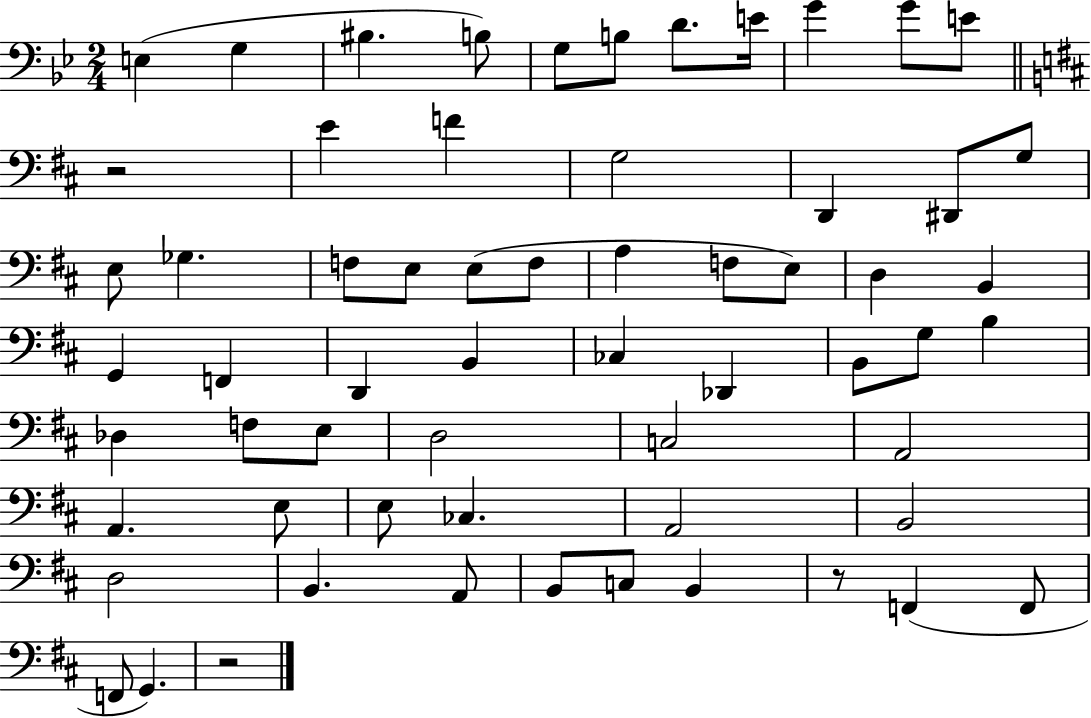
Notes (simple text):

E3/q G3/q B#3/q. B3/e G3/e B3/e D4/e. E4/s G4/q G4/e E4/e R/h E4/q F4/q G3/h D2/q D#2/e G3/e E3/e Gb3/q. F3/e E3/e E3/e F3/e A3/q F3/e E3/e D3/q B2/q G2/q F2/q D2/q B2/q Cb3/q Db2/q B2/e G3/e B3/q Db3/q F3/e E3/e D3/h C3/h A2/h A2/q. E3/e E3/e Cb3/q. A2/h B2/h D3/h B2/q. A2/e B2/e C3/e B2/q R/e F2/q F2/e F2/e G2/q. R/h